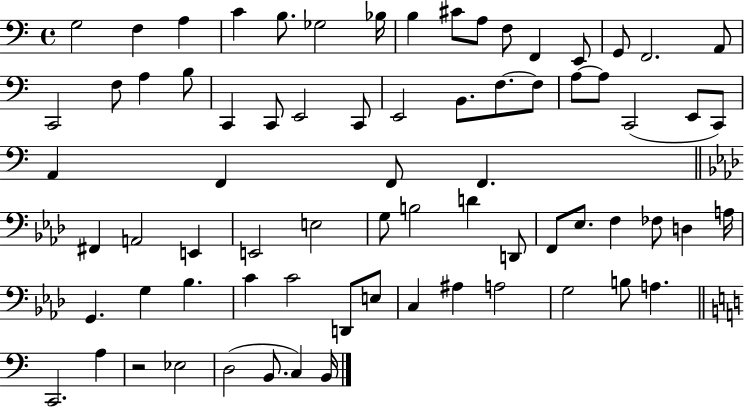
{
  \clef bass
  \time 4/4
  \defaultTimeSignature
  \key c \major
  g2 f4 a4 | c'4 b8. ges2 bes16 | b4 cis'8 a8 f8 f,4 e,8 | g,8 f,2. a,8 | \break c,2 f8 a4 b8 | c,4 c,8 e,2 c,8 | e,2 b,8. f8.~ f8 | a8~ a8 c,2( e,8 c,8) | \break a,4 f,4 f,8 f,4. | \bar "||" \break \key aes \major fis,4 a,2 e,4 | e,2 e2 | g8 b2 d'4 d,8 | f,8 ees8. f4 fes8 d4 a16 | \break g,4. g4 bes4. | c'4 c'2 d,8 e8 | c4 ais4 a2 | g2 b8 a4. | \break \bar "||" \break \key c \major c,2. a4 | r2 ees2 | d2( b,8. c4) b,16 | \bar "|."
}